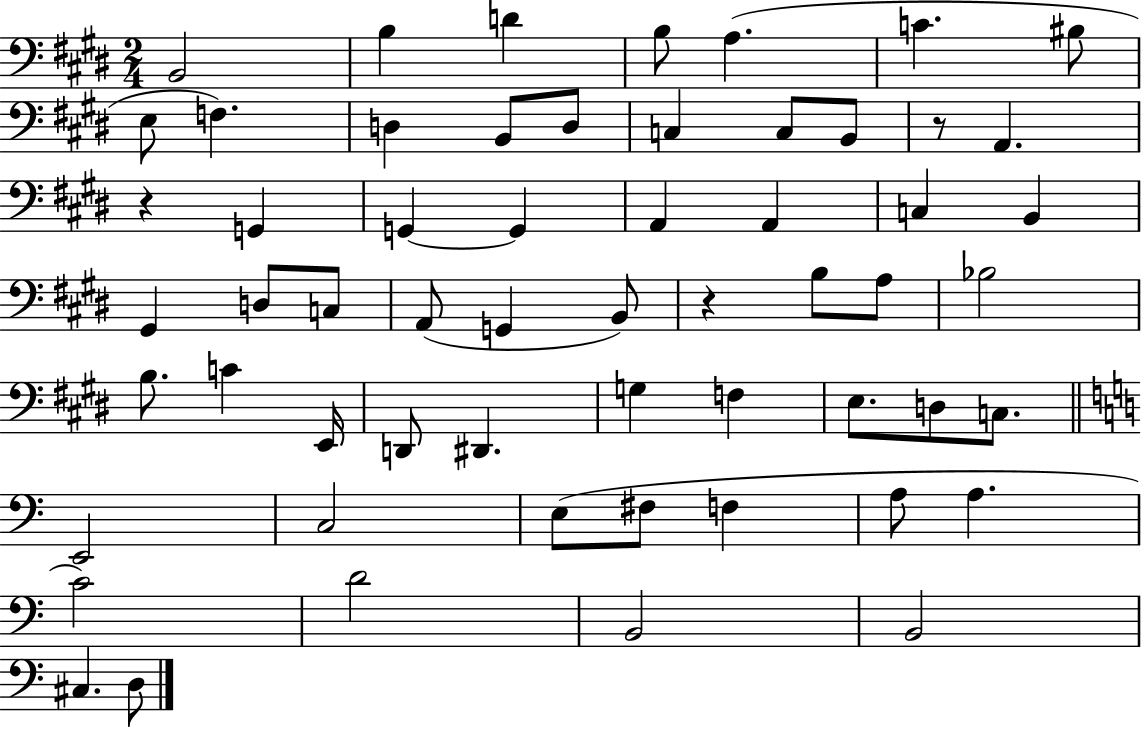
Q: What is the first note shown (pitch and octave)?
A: B2